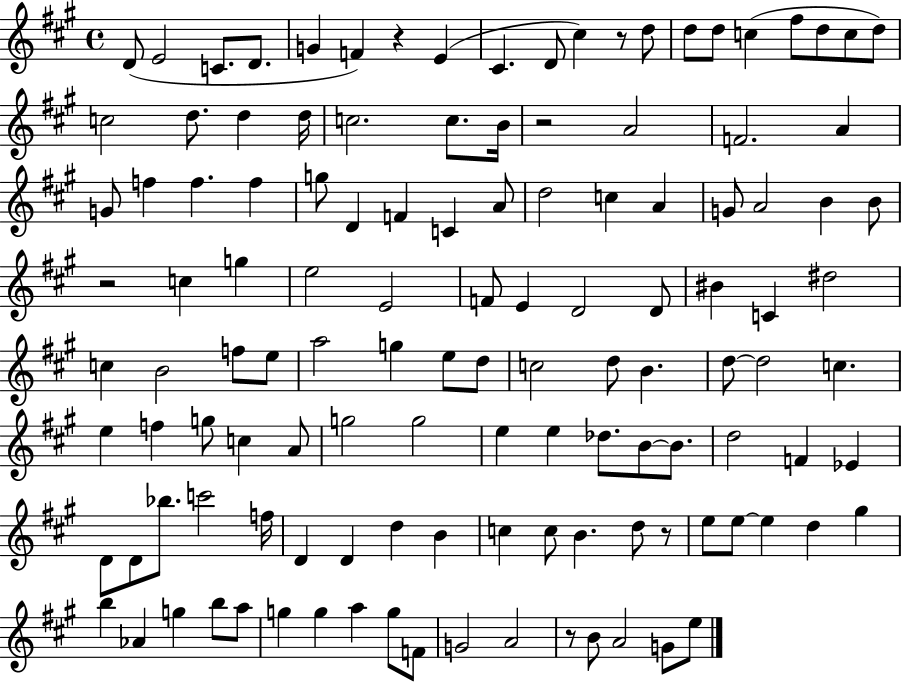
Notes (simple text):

D4/e E4/h C4/e. D4/e. G4/q F4/q R/q E4/q C#4/q. D4/e C#5/q R/e D5/e D5/e D5/e C5/q F#5/e D5/e C5/e D5/e C5/h D5/e. D5/q D5/s C5/h. C5/e. B4/s R/h A4/h F4/h. A4/q G4/e F5/q F5/q. F5/q G5/e D4/q F4/q C4/q A4/e D5/h C5/q A4/q G4/e A4/h B4/q B4/e R/h C5/q G5/q E5/h E4/h F4/e E4/q D4/h D4/e B#4/q C4/q D#5/h C5/q B4/h F5/e E5/e A5/h G5/q E5/e D5/e C5/h D5/e B4/q. D5/e D5/h C5/q. E5/q F5/q G5/e C5/q A4/e G5/h G5/h E5/q E5/q Db5/e. B4/e B4/e. D5/h F4/q Eb4/q D4/e D4/e Bb5/e. C6/h F5/s D4/q D4/q D5/q B4/q C5/q C5/e B4/q. D5/e R/e E5/e E5/e E5/q D5/q G#5/q B5/q Ab4/q G5/q B5/e A5/e G5/q G5/q A5/q G5/e F4/e G4/h A4/h R/e B4/e A4/h G4/e E5/e